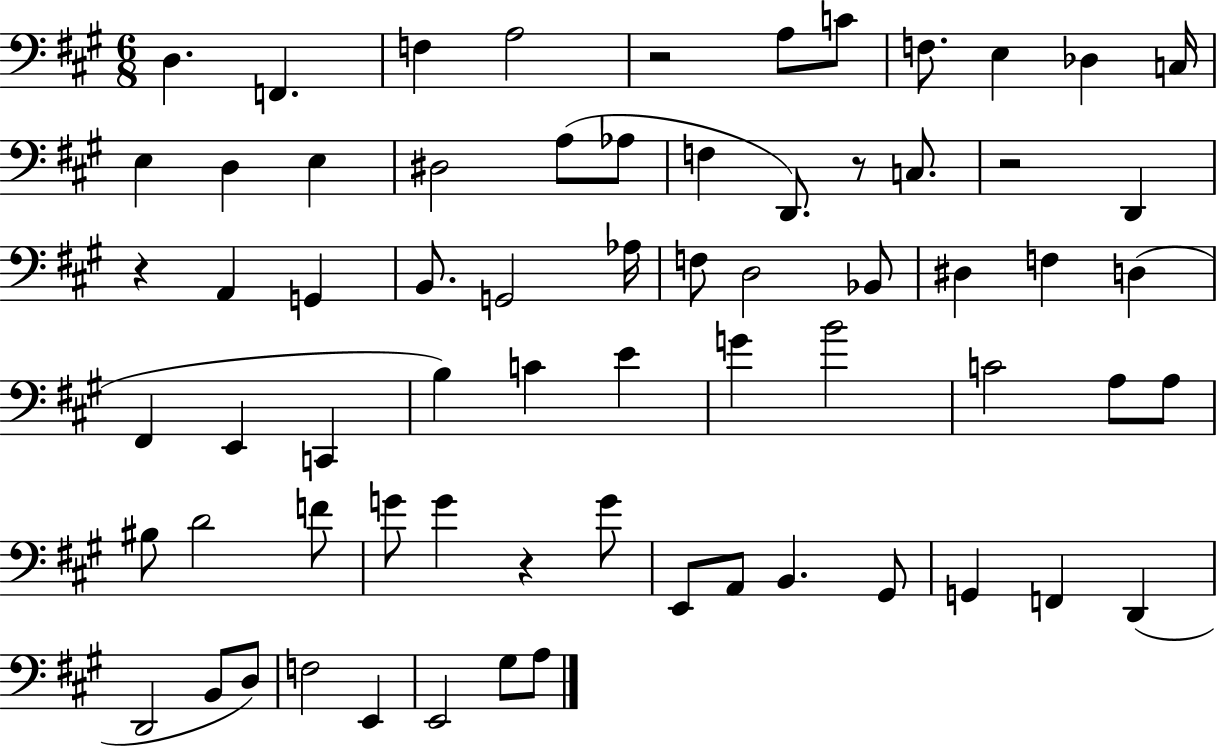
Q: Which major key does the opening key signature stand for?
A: A major